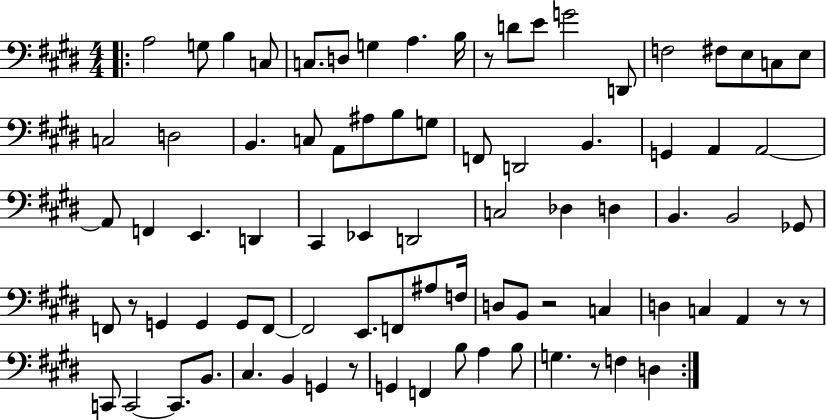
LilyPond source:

{
  \clef bass
  \numericTimeSignature
  \time 4/4
  \key e \major
  \repeat volta 2 { \bar ".|:" a2 g8 b4 c8 | c8. d8 g4 a4. b16 | r8 d'8 e'8 g'2 d,8 | f2 fis8 e8 c8 e8 | \break c2 d2 | b,4. c8 a,8 ais8 b8 g8 | f,8 d,2 b,4. | g,4 a,4 a,2~ | \break a,8 f,4 e,4. d,4 | cis,4 ees,4 d,2 | c2 des4 d4 | b,4. b,2 ges,8 | \break f,8 r8 g,4 g,4 g,8 f,8~ | f,2 e,8. f,8 ais8 f16 | d8 b,8 r2 c4 | d4 c4 a,4 r8 r8 | \break c,8 c,2~ c,8. b,8. | cis4. b,4 g,4 r8 | g,4 f,4 b8 a4 b8 | g4. r8 f4 d4 | \break }
}